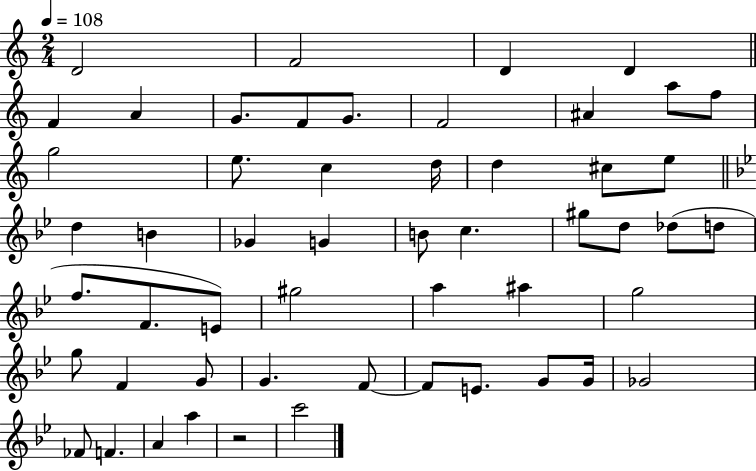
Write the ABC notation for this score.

X:1
T:
M:2/4
L:1/8
Q:1/4=108
K:C
D4 | F4 | D2 D2 ||
K:C
F2 A2 | G3/2 F G3/2 | F4 | ^A2 =a f |
g4 | e3/2 c2 d/2 | d2 ^c e ||
K:Bb
d2 =B2 | _G2 =G2 | =B c3 | ^g d (_d =d |
f3/2 F3/2 =E) | ^g4 | a2 ^a2 | g4 |
g F2 G | G3 F- | F =E3/2 G G/2 | _G4 |
_F =F3 | A2 a2 | z4 | c'4 |]